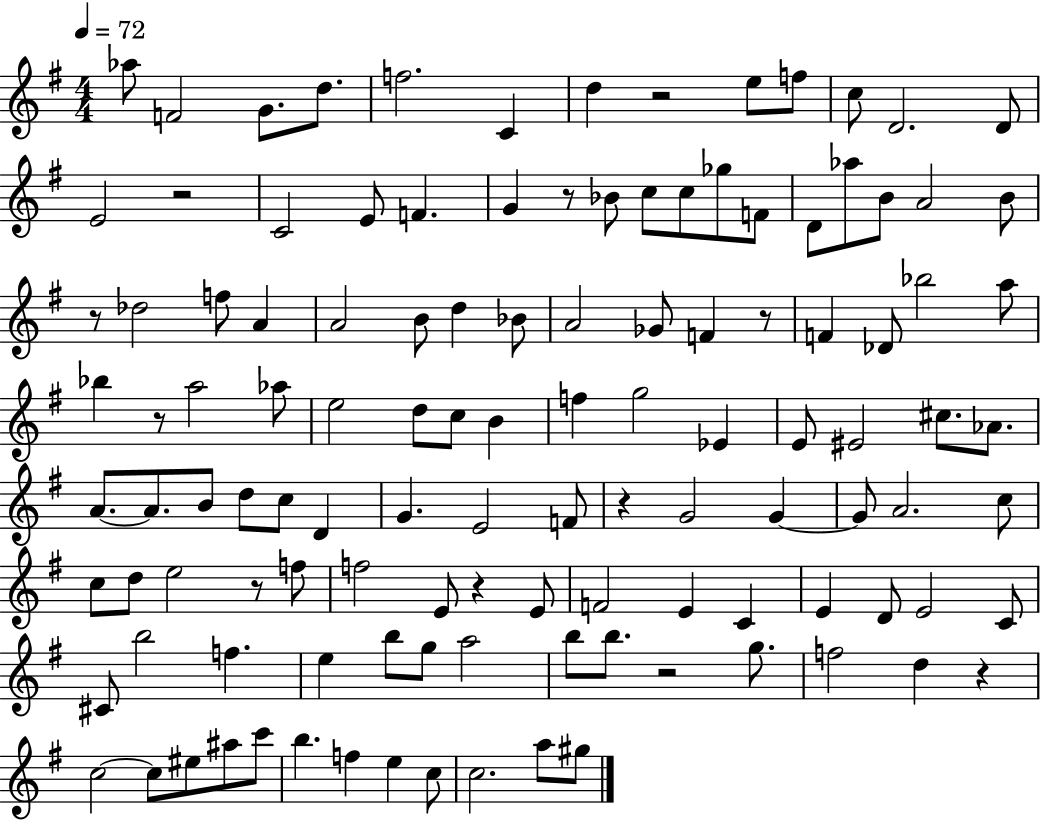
Ab5/e F4/h G4/e. D5/e. F5/h. C4/q D5/q R/h E5/e F5/e C5/e D4/h. D4/e E4/h R/h C4/h E4/e F4/q. G4/q R/e Bb4/e C5/e C5/e Gb5/e F4/e D4/e Ab5/e B4/e A4/h B4/e R/e Db5/h F5/e A4/q A4/h B4/e D5/q Bb4/e A4/h Gb4/e F4/q R/e F4/q Db4/e Bb5/h A5/e Bb5/q R/e A5/h Ab5/e E5/h D5/e C5/e B4/q F5/q G5/h Eb4/q E4/e E#4/h C#5/e. Ab4/e. A4/e. A4/e. B4/e D5/e C5/e D4/q G4/q. E4/h F4/e R/q G4/h G4/q G4/e A4/h. C5/e C5/e D5/e E5/h R/e F5/e F5/h E4/e R/q E4/e F4/h E4/q C4/q E4/q D4/e E4/h C4/e C#4/e B5/h F5/q. E5/q B5/e G5/e A5/h B5/e B5/e. R/h G5/e. F5/h D5/q R/q C5/h C5/e E#5/e A#5/e C6/e B5/q. F5/q E5/q C5/e C5/h. A5/e G#5/e